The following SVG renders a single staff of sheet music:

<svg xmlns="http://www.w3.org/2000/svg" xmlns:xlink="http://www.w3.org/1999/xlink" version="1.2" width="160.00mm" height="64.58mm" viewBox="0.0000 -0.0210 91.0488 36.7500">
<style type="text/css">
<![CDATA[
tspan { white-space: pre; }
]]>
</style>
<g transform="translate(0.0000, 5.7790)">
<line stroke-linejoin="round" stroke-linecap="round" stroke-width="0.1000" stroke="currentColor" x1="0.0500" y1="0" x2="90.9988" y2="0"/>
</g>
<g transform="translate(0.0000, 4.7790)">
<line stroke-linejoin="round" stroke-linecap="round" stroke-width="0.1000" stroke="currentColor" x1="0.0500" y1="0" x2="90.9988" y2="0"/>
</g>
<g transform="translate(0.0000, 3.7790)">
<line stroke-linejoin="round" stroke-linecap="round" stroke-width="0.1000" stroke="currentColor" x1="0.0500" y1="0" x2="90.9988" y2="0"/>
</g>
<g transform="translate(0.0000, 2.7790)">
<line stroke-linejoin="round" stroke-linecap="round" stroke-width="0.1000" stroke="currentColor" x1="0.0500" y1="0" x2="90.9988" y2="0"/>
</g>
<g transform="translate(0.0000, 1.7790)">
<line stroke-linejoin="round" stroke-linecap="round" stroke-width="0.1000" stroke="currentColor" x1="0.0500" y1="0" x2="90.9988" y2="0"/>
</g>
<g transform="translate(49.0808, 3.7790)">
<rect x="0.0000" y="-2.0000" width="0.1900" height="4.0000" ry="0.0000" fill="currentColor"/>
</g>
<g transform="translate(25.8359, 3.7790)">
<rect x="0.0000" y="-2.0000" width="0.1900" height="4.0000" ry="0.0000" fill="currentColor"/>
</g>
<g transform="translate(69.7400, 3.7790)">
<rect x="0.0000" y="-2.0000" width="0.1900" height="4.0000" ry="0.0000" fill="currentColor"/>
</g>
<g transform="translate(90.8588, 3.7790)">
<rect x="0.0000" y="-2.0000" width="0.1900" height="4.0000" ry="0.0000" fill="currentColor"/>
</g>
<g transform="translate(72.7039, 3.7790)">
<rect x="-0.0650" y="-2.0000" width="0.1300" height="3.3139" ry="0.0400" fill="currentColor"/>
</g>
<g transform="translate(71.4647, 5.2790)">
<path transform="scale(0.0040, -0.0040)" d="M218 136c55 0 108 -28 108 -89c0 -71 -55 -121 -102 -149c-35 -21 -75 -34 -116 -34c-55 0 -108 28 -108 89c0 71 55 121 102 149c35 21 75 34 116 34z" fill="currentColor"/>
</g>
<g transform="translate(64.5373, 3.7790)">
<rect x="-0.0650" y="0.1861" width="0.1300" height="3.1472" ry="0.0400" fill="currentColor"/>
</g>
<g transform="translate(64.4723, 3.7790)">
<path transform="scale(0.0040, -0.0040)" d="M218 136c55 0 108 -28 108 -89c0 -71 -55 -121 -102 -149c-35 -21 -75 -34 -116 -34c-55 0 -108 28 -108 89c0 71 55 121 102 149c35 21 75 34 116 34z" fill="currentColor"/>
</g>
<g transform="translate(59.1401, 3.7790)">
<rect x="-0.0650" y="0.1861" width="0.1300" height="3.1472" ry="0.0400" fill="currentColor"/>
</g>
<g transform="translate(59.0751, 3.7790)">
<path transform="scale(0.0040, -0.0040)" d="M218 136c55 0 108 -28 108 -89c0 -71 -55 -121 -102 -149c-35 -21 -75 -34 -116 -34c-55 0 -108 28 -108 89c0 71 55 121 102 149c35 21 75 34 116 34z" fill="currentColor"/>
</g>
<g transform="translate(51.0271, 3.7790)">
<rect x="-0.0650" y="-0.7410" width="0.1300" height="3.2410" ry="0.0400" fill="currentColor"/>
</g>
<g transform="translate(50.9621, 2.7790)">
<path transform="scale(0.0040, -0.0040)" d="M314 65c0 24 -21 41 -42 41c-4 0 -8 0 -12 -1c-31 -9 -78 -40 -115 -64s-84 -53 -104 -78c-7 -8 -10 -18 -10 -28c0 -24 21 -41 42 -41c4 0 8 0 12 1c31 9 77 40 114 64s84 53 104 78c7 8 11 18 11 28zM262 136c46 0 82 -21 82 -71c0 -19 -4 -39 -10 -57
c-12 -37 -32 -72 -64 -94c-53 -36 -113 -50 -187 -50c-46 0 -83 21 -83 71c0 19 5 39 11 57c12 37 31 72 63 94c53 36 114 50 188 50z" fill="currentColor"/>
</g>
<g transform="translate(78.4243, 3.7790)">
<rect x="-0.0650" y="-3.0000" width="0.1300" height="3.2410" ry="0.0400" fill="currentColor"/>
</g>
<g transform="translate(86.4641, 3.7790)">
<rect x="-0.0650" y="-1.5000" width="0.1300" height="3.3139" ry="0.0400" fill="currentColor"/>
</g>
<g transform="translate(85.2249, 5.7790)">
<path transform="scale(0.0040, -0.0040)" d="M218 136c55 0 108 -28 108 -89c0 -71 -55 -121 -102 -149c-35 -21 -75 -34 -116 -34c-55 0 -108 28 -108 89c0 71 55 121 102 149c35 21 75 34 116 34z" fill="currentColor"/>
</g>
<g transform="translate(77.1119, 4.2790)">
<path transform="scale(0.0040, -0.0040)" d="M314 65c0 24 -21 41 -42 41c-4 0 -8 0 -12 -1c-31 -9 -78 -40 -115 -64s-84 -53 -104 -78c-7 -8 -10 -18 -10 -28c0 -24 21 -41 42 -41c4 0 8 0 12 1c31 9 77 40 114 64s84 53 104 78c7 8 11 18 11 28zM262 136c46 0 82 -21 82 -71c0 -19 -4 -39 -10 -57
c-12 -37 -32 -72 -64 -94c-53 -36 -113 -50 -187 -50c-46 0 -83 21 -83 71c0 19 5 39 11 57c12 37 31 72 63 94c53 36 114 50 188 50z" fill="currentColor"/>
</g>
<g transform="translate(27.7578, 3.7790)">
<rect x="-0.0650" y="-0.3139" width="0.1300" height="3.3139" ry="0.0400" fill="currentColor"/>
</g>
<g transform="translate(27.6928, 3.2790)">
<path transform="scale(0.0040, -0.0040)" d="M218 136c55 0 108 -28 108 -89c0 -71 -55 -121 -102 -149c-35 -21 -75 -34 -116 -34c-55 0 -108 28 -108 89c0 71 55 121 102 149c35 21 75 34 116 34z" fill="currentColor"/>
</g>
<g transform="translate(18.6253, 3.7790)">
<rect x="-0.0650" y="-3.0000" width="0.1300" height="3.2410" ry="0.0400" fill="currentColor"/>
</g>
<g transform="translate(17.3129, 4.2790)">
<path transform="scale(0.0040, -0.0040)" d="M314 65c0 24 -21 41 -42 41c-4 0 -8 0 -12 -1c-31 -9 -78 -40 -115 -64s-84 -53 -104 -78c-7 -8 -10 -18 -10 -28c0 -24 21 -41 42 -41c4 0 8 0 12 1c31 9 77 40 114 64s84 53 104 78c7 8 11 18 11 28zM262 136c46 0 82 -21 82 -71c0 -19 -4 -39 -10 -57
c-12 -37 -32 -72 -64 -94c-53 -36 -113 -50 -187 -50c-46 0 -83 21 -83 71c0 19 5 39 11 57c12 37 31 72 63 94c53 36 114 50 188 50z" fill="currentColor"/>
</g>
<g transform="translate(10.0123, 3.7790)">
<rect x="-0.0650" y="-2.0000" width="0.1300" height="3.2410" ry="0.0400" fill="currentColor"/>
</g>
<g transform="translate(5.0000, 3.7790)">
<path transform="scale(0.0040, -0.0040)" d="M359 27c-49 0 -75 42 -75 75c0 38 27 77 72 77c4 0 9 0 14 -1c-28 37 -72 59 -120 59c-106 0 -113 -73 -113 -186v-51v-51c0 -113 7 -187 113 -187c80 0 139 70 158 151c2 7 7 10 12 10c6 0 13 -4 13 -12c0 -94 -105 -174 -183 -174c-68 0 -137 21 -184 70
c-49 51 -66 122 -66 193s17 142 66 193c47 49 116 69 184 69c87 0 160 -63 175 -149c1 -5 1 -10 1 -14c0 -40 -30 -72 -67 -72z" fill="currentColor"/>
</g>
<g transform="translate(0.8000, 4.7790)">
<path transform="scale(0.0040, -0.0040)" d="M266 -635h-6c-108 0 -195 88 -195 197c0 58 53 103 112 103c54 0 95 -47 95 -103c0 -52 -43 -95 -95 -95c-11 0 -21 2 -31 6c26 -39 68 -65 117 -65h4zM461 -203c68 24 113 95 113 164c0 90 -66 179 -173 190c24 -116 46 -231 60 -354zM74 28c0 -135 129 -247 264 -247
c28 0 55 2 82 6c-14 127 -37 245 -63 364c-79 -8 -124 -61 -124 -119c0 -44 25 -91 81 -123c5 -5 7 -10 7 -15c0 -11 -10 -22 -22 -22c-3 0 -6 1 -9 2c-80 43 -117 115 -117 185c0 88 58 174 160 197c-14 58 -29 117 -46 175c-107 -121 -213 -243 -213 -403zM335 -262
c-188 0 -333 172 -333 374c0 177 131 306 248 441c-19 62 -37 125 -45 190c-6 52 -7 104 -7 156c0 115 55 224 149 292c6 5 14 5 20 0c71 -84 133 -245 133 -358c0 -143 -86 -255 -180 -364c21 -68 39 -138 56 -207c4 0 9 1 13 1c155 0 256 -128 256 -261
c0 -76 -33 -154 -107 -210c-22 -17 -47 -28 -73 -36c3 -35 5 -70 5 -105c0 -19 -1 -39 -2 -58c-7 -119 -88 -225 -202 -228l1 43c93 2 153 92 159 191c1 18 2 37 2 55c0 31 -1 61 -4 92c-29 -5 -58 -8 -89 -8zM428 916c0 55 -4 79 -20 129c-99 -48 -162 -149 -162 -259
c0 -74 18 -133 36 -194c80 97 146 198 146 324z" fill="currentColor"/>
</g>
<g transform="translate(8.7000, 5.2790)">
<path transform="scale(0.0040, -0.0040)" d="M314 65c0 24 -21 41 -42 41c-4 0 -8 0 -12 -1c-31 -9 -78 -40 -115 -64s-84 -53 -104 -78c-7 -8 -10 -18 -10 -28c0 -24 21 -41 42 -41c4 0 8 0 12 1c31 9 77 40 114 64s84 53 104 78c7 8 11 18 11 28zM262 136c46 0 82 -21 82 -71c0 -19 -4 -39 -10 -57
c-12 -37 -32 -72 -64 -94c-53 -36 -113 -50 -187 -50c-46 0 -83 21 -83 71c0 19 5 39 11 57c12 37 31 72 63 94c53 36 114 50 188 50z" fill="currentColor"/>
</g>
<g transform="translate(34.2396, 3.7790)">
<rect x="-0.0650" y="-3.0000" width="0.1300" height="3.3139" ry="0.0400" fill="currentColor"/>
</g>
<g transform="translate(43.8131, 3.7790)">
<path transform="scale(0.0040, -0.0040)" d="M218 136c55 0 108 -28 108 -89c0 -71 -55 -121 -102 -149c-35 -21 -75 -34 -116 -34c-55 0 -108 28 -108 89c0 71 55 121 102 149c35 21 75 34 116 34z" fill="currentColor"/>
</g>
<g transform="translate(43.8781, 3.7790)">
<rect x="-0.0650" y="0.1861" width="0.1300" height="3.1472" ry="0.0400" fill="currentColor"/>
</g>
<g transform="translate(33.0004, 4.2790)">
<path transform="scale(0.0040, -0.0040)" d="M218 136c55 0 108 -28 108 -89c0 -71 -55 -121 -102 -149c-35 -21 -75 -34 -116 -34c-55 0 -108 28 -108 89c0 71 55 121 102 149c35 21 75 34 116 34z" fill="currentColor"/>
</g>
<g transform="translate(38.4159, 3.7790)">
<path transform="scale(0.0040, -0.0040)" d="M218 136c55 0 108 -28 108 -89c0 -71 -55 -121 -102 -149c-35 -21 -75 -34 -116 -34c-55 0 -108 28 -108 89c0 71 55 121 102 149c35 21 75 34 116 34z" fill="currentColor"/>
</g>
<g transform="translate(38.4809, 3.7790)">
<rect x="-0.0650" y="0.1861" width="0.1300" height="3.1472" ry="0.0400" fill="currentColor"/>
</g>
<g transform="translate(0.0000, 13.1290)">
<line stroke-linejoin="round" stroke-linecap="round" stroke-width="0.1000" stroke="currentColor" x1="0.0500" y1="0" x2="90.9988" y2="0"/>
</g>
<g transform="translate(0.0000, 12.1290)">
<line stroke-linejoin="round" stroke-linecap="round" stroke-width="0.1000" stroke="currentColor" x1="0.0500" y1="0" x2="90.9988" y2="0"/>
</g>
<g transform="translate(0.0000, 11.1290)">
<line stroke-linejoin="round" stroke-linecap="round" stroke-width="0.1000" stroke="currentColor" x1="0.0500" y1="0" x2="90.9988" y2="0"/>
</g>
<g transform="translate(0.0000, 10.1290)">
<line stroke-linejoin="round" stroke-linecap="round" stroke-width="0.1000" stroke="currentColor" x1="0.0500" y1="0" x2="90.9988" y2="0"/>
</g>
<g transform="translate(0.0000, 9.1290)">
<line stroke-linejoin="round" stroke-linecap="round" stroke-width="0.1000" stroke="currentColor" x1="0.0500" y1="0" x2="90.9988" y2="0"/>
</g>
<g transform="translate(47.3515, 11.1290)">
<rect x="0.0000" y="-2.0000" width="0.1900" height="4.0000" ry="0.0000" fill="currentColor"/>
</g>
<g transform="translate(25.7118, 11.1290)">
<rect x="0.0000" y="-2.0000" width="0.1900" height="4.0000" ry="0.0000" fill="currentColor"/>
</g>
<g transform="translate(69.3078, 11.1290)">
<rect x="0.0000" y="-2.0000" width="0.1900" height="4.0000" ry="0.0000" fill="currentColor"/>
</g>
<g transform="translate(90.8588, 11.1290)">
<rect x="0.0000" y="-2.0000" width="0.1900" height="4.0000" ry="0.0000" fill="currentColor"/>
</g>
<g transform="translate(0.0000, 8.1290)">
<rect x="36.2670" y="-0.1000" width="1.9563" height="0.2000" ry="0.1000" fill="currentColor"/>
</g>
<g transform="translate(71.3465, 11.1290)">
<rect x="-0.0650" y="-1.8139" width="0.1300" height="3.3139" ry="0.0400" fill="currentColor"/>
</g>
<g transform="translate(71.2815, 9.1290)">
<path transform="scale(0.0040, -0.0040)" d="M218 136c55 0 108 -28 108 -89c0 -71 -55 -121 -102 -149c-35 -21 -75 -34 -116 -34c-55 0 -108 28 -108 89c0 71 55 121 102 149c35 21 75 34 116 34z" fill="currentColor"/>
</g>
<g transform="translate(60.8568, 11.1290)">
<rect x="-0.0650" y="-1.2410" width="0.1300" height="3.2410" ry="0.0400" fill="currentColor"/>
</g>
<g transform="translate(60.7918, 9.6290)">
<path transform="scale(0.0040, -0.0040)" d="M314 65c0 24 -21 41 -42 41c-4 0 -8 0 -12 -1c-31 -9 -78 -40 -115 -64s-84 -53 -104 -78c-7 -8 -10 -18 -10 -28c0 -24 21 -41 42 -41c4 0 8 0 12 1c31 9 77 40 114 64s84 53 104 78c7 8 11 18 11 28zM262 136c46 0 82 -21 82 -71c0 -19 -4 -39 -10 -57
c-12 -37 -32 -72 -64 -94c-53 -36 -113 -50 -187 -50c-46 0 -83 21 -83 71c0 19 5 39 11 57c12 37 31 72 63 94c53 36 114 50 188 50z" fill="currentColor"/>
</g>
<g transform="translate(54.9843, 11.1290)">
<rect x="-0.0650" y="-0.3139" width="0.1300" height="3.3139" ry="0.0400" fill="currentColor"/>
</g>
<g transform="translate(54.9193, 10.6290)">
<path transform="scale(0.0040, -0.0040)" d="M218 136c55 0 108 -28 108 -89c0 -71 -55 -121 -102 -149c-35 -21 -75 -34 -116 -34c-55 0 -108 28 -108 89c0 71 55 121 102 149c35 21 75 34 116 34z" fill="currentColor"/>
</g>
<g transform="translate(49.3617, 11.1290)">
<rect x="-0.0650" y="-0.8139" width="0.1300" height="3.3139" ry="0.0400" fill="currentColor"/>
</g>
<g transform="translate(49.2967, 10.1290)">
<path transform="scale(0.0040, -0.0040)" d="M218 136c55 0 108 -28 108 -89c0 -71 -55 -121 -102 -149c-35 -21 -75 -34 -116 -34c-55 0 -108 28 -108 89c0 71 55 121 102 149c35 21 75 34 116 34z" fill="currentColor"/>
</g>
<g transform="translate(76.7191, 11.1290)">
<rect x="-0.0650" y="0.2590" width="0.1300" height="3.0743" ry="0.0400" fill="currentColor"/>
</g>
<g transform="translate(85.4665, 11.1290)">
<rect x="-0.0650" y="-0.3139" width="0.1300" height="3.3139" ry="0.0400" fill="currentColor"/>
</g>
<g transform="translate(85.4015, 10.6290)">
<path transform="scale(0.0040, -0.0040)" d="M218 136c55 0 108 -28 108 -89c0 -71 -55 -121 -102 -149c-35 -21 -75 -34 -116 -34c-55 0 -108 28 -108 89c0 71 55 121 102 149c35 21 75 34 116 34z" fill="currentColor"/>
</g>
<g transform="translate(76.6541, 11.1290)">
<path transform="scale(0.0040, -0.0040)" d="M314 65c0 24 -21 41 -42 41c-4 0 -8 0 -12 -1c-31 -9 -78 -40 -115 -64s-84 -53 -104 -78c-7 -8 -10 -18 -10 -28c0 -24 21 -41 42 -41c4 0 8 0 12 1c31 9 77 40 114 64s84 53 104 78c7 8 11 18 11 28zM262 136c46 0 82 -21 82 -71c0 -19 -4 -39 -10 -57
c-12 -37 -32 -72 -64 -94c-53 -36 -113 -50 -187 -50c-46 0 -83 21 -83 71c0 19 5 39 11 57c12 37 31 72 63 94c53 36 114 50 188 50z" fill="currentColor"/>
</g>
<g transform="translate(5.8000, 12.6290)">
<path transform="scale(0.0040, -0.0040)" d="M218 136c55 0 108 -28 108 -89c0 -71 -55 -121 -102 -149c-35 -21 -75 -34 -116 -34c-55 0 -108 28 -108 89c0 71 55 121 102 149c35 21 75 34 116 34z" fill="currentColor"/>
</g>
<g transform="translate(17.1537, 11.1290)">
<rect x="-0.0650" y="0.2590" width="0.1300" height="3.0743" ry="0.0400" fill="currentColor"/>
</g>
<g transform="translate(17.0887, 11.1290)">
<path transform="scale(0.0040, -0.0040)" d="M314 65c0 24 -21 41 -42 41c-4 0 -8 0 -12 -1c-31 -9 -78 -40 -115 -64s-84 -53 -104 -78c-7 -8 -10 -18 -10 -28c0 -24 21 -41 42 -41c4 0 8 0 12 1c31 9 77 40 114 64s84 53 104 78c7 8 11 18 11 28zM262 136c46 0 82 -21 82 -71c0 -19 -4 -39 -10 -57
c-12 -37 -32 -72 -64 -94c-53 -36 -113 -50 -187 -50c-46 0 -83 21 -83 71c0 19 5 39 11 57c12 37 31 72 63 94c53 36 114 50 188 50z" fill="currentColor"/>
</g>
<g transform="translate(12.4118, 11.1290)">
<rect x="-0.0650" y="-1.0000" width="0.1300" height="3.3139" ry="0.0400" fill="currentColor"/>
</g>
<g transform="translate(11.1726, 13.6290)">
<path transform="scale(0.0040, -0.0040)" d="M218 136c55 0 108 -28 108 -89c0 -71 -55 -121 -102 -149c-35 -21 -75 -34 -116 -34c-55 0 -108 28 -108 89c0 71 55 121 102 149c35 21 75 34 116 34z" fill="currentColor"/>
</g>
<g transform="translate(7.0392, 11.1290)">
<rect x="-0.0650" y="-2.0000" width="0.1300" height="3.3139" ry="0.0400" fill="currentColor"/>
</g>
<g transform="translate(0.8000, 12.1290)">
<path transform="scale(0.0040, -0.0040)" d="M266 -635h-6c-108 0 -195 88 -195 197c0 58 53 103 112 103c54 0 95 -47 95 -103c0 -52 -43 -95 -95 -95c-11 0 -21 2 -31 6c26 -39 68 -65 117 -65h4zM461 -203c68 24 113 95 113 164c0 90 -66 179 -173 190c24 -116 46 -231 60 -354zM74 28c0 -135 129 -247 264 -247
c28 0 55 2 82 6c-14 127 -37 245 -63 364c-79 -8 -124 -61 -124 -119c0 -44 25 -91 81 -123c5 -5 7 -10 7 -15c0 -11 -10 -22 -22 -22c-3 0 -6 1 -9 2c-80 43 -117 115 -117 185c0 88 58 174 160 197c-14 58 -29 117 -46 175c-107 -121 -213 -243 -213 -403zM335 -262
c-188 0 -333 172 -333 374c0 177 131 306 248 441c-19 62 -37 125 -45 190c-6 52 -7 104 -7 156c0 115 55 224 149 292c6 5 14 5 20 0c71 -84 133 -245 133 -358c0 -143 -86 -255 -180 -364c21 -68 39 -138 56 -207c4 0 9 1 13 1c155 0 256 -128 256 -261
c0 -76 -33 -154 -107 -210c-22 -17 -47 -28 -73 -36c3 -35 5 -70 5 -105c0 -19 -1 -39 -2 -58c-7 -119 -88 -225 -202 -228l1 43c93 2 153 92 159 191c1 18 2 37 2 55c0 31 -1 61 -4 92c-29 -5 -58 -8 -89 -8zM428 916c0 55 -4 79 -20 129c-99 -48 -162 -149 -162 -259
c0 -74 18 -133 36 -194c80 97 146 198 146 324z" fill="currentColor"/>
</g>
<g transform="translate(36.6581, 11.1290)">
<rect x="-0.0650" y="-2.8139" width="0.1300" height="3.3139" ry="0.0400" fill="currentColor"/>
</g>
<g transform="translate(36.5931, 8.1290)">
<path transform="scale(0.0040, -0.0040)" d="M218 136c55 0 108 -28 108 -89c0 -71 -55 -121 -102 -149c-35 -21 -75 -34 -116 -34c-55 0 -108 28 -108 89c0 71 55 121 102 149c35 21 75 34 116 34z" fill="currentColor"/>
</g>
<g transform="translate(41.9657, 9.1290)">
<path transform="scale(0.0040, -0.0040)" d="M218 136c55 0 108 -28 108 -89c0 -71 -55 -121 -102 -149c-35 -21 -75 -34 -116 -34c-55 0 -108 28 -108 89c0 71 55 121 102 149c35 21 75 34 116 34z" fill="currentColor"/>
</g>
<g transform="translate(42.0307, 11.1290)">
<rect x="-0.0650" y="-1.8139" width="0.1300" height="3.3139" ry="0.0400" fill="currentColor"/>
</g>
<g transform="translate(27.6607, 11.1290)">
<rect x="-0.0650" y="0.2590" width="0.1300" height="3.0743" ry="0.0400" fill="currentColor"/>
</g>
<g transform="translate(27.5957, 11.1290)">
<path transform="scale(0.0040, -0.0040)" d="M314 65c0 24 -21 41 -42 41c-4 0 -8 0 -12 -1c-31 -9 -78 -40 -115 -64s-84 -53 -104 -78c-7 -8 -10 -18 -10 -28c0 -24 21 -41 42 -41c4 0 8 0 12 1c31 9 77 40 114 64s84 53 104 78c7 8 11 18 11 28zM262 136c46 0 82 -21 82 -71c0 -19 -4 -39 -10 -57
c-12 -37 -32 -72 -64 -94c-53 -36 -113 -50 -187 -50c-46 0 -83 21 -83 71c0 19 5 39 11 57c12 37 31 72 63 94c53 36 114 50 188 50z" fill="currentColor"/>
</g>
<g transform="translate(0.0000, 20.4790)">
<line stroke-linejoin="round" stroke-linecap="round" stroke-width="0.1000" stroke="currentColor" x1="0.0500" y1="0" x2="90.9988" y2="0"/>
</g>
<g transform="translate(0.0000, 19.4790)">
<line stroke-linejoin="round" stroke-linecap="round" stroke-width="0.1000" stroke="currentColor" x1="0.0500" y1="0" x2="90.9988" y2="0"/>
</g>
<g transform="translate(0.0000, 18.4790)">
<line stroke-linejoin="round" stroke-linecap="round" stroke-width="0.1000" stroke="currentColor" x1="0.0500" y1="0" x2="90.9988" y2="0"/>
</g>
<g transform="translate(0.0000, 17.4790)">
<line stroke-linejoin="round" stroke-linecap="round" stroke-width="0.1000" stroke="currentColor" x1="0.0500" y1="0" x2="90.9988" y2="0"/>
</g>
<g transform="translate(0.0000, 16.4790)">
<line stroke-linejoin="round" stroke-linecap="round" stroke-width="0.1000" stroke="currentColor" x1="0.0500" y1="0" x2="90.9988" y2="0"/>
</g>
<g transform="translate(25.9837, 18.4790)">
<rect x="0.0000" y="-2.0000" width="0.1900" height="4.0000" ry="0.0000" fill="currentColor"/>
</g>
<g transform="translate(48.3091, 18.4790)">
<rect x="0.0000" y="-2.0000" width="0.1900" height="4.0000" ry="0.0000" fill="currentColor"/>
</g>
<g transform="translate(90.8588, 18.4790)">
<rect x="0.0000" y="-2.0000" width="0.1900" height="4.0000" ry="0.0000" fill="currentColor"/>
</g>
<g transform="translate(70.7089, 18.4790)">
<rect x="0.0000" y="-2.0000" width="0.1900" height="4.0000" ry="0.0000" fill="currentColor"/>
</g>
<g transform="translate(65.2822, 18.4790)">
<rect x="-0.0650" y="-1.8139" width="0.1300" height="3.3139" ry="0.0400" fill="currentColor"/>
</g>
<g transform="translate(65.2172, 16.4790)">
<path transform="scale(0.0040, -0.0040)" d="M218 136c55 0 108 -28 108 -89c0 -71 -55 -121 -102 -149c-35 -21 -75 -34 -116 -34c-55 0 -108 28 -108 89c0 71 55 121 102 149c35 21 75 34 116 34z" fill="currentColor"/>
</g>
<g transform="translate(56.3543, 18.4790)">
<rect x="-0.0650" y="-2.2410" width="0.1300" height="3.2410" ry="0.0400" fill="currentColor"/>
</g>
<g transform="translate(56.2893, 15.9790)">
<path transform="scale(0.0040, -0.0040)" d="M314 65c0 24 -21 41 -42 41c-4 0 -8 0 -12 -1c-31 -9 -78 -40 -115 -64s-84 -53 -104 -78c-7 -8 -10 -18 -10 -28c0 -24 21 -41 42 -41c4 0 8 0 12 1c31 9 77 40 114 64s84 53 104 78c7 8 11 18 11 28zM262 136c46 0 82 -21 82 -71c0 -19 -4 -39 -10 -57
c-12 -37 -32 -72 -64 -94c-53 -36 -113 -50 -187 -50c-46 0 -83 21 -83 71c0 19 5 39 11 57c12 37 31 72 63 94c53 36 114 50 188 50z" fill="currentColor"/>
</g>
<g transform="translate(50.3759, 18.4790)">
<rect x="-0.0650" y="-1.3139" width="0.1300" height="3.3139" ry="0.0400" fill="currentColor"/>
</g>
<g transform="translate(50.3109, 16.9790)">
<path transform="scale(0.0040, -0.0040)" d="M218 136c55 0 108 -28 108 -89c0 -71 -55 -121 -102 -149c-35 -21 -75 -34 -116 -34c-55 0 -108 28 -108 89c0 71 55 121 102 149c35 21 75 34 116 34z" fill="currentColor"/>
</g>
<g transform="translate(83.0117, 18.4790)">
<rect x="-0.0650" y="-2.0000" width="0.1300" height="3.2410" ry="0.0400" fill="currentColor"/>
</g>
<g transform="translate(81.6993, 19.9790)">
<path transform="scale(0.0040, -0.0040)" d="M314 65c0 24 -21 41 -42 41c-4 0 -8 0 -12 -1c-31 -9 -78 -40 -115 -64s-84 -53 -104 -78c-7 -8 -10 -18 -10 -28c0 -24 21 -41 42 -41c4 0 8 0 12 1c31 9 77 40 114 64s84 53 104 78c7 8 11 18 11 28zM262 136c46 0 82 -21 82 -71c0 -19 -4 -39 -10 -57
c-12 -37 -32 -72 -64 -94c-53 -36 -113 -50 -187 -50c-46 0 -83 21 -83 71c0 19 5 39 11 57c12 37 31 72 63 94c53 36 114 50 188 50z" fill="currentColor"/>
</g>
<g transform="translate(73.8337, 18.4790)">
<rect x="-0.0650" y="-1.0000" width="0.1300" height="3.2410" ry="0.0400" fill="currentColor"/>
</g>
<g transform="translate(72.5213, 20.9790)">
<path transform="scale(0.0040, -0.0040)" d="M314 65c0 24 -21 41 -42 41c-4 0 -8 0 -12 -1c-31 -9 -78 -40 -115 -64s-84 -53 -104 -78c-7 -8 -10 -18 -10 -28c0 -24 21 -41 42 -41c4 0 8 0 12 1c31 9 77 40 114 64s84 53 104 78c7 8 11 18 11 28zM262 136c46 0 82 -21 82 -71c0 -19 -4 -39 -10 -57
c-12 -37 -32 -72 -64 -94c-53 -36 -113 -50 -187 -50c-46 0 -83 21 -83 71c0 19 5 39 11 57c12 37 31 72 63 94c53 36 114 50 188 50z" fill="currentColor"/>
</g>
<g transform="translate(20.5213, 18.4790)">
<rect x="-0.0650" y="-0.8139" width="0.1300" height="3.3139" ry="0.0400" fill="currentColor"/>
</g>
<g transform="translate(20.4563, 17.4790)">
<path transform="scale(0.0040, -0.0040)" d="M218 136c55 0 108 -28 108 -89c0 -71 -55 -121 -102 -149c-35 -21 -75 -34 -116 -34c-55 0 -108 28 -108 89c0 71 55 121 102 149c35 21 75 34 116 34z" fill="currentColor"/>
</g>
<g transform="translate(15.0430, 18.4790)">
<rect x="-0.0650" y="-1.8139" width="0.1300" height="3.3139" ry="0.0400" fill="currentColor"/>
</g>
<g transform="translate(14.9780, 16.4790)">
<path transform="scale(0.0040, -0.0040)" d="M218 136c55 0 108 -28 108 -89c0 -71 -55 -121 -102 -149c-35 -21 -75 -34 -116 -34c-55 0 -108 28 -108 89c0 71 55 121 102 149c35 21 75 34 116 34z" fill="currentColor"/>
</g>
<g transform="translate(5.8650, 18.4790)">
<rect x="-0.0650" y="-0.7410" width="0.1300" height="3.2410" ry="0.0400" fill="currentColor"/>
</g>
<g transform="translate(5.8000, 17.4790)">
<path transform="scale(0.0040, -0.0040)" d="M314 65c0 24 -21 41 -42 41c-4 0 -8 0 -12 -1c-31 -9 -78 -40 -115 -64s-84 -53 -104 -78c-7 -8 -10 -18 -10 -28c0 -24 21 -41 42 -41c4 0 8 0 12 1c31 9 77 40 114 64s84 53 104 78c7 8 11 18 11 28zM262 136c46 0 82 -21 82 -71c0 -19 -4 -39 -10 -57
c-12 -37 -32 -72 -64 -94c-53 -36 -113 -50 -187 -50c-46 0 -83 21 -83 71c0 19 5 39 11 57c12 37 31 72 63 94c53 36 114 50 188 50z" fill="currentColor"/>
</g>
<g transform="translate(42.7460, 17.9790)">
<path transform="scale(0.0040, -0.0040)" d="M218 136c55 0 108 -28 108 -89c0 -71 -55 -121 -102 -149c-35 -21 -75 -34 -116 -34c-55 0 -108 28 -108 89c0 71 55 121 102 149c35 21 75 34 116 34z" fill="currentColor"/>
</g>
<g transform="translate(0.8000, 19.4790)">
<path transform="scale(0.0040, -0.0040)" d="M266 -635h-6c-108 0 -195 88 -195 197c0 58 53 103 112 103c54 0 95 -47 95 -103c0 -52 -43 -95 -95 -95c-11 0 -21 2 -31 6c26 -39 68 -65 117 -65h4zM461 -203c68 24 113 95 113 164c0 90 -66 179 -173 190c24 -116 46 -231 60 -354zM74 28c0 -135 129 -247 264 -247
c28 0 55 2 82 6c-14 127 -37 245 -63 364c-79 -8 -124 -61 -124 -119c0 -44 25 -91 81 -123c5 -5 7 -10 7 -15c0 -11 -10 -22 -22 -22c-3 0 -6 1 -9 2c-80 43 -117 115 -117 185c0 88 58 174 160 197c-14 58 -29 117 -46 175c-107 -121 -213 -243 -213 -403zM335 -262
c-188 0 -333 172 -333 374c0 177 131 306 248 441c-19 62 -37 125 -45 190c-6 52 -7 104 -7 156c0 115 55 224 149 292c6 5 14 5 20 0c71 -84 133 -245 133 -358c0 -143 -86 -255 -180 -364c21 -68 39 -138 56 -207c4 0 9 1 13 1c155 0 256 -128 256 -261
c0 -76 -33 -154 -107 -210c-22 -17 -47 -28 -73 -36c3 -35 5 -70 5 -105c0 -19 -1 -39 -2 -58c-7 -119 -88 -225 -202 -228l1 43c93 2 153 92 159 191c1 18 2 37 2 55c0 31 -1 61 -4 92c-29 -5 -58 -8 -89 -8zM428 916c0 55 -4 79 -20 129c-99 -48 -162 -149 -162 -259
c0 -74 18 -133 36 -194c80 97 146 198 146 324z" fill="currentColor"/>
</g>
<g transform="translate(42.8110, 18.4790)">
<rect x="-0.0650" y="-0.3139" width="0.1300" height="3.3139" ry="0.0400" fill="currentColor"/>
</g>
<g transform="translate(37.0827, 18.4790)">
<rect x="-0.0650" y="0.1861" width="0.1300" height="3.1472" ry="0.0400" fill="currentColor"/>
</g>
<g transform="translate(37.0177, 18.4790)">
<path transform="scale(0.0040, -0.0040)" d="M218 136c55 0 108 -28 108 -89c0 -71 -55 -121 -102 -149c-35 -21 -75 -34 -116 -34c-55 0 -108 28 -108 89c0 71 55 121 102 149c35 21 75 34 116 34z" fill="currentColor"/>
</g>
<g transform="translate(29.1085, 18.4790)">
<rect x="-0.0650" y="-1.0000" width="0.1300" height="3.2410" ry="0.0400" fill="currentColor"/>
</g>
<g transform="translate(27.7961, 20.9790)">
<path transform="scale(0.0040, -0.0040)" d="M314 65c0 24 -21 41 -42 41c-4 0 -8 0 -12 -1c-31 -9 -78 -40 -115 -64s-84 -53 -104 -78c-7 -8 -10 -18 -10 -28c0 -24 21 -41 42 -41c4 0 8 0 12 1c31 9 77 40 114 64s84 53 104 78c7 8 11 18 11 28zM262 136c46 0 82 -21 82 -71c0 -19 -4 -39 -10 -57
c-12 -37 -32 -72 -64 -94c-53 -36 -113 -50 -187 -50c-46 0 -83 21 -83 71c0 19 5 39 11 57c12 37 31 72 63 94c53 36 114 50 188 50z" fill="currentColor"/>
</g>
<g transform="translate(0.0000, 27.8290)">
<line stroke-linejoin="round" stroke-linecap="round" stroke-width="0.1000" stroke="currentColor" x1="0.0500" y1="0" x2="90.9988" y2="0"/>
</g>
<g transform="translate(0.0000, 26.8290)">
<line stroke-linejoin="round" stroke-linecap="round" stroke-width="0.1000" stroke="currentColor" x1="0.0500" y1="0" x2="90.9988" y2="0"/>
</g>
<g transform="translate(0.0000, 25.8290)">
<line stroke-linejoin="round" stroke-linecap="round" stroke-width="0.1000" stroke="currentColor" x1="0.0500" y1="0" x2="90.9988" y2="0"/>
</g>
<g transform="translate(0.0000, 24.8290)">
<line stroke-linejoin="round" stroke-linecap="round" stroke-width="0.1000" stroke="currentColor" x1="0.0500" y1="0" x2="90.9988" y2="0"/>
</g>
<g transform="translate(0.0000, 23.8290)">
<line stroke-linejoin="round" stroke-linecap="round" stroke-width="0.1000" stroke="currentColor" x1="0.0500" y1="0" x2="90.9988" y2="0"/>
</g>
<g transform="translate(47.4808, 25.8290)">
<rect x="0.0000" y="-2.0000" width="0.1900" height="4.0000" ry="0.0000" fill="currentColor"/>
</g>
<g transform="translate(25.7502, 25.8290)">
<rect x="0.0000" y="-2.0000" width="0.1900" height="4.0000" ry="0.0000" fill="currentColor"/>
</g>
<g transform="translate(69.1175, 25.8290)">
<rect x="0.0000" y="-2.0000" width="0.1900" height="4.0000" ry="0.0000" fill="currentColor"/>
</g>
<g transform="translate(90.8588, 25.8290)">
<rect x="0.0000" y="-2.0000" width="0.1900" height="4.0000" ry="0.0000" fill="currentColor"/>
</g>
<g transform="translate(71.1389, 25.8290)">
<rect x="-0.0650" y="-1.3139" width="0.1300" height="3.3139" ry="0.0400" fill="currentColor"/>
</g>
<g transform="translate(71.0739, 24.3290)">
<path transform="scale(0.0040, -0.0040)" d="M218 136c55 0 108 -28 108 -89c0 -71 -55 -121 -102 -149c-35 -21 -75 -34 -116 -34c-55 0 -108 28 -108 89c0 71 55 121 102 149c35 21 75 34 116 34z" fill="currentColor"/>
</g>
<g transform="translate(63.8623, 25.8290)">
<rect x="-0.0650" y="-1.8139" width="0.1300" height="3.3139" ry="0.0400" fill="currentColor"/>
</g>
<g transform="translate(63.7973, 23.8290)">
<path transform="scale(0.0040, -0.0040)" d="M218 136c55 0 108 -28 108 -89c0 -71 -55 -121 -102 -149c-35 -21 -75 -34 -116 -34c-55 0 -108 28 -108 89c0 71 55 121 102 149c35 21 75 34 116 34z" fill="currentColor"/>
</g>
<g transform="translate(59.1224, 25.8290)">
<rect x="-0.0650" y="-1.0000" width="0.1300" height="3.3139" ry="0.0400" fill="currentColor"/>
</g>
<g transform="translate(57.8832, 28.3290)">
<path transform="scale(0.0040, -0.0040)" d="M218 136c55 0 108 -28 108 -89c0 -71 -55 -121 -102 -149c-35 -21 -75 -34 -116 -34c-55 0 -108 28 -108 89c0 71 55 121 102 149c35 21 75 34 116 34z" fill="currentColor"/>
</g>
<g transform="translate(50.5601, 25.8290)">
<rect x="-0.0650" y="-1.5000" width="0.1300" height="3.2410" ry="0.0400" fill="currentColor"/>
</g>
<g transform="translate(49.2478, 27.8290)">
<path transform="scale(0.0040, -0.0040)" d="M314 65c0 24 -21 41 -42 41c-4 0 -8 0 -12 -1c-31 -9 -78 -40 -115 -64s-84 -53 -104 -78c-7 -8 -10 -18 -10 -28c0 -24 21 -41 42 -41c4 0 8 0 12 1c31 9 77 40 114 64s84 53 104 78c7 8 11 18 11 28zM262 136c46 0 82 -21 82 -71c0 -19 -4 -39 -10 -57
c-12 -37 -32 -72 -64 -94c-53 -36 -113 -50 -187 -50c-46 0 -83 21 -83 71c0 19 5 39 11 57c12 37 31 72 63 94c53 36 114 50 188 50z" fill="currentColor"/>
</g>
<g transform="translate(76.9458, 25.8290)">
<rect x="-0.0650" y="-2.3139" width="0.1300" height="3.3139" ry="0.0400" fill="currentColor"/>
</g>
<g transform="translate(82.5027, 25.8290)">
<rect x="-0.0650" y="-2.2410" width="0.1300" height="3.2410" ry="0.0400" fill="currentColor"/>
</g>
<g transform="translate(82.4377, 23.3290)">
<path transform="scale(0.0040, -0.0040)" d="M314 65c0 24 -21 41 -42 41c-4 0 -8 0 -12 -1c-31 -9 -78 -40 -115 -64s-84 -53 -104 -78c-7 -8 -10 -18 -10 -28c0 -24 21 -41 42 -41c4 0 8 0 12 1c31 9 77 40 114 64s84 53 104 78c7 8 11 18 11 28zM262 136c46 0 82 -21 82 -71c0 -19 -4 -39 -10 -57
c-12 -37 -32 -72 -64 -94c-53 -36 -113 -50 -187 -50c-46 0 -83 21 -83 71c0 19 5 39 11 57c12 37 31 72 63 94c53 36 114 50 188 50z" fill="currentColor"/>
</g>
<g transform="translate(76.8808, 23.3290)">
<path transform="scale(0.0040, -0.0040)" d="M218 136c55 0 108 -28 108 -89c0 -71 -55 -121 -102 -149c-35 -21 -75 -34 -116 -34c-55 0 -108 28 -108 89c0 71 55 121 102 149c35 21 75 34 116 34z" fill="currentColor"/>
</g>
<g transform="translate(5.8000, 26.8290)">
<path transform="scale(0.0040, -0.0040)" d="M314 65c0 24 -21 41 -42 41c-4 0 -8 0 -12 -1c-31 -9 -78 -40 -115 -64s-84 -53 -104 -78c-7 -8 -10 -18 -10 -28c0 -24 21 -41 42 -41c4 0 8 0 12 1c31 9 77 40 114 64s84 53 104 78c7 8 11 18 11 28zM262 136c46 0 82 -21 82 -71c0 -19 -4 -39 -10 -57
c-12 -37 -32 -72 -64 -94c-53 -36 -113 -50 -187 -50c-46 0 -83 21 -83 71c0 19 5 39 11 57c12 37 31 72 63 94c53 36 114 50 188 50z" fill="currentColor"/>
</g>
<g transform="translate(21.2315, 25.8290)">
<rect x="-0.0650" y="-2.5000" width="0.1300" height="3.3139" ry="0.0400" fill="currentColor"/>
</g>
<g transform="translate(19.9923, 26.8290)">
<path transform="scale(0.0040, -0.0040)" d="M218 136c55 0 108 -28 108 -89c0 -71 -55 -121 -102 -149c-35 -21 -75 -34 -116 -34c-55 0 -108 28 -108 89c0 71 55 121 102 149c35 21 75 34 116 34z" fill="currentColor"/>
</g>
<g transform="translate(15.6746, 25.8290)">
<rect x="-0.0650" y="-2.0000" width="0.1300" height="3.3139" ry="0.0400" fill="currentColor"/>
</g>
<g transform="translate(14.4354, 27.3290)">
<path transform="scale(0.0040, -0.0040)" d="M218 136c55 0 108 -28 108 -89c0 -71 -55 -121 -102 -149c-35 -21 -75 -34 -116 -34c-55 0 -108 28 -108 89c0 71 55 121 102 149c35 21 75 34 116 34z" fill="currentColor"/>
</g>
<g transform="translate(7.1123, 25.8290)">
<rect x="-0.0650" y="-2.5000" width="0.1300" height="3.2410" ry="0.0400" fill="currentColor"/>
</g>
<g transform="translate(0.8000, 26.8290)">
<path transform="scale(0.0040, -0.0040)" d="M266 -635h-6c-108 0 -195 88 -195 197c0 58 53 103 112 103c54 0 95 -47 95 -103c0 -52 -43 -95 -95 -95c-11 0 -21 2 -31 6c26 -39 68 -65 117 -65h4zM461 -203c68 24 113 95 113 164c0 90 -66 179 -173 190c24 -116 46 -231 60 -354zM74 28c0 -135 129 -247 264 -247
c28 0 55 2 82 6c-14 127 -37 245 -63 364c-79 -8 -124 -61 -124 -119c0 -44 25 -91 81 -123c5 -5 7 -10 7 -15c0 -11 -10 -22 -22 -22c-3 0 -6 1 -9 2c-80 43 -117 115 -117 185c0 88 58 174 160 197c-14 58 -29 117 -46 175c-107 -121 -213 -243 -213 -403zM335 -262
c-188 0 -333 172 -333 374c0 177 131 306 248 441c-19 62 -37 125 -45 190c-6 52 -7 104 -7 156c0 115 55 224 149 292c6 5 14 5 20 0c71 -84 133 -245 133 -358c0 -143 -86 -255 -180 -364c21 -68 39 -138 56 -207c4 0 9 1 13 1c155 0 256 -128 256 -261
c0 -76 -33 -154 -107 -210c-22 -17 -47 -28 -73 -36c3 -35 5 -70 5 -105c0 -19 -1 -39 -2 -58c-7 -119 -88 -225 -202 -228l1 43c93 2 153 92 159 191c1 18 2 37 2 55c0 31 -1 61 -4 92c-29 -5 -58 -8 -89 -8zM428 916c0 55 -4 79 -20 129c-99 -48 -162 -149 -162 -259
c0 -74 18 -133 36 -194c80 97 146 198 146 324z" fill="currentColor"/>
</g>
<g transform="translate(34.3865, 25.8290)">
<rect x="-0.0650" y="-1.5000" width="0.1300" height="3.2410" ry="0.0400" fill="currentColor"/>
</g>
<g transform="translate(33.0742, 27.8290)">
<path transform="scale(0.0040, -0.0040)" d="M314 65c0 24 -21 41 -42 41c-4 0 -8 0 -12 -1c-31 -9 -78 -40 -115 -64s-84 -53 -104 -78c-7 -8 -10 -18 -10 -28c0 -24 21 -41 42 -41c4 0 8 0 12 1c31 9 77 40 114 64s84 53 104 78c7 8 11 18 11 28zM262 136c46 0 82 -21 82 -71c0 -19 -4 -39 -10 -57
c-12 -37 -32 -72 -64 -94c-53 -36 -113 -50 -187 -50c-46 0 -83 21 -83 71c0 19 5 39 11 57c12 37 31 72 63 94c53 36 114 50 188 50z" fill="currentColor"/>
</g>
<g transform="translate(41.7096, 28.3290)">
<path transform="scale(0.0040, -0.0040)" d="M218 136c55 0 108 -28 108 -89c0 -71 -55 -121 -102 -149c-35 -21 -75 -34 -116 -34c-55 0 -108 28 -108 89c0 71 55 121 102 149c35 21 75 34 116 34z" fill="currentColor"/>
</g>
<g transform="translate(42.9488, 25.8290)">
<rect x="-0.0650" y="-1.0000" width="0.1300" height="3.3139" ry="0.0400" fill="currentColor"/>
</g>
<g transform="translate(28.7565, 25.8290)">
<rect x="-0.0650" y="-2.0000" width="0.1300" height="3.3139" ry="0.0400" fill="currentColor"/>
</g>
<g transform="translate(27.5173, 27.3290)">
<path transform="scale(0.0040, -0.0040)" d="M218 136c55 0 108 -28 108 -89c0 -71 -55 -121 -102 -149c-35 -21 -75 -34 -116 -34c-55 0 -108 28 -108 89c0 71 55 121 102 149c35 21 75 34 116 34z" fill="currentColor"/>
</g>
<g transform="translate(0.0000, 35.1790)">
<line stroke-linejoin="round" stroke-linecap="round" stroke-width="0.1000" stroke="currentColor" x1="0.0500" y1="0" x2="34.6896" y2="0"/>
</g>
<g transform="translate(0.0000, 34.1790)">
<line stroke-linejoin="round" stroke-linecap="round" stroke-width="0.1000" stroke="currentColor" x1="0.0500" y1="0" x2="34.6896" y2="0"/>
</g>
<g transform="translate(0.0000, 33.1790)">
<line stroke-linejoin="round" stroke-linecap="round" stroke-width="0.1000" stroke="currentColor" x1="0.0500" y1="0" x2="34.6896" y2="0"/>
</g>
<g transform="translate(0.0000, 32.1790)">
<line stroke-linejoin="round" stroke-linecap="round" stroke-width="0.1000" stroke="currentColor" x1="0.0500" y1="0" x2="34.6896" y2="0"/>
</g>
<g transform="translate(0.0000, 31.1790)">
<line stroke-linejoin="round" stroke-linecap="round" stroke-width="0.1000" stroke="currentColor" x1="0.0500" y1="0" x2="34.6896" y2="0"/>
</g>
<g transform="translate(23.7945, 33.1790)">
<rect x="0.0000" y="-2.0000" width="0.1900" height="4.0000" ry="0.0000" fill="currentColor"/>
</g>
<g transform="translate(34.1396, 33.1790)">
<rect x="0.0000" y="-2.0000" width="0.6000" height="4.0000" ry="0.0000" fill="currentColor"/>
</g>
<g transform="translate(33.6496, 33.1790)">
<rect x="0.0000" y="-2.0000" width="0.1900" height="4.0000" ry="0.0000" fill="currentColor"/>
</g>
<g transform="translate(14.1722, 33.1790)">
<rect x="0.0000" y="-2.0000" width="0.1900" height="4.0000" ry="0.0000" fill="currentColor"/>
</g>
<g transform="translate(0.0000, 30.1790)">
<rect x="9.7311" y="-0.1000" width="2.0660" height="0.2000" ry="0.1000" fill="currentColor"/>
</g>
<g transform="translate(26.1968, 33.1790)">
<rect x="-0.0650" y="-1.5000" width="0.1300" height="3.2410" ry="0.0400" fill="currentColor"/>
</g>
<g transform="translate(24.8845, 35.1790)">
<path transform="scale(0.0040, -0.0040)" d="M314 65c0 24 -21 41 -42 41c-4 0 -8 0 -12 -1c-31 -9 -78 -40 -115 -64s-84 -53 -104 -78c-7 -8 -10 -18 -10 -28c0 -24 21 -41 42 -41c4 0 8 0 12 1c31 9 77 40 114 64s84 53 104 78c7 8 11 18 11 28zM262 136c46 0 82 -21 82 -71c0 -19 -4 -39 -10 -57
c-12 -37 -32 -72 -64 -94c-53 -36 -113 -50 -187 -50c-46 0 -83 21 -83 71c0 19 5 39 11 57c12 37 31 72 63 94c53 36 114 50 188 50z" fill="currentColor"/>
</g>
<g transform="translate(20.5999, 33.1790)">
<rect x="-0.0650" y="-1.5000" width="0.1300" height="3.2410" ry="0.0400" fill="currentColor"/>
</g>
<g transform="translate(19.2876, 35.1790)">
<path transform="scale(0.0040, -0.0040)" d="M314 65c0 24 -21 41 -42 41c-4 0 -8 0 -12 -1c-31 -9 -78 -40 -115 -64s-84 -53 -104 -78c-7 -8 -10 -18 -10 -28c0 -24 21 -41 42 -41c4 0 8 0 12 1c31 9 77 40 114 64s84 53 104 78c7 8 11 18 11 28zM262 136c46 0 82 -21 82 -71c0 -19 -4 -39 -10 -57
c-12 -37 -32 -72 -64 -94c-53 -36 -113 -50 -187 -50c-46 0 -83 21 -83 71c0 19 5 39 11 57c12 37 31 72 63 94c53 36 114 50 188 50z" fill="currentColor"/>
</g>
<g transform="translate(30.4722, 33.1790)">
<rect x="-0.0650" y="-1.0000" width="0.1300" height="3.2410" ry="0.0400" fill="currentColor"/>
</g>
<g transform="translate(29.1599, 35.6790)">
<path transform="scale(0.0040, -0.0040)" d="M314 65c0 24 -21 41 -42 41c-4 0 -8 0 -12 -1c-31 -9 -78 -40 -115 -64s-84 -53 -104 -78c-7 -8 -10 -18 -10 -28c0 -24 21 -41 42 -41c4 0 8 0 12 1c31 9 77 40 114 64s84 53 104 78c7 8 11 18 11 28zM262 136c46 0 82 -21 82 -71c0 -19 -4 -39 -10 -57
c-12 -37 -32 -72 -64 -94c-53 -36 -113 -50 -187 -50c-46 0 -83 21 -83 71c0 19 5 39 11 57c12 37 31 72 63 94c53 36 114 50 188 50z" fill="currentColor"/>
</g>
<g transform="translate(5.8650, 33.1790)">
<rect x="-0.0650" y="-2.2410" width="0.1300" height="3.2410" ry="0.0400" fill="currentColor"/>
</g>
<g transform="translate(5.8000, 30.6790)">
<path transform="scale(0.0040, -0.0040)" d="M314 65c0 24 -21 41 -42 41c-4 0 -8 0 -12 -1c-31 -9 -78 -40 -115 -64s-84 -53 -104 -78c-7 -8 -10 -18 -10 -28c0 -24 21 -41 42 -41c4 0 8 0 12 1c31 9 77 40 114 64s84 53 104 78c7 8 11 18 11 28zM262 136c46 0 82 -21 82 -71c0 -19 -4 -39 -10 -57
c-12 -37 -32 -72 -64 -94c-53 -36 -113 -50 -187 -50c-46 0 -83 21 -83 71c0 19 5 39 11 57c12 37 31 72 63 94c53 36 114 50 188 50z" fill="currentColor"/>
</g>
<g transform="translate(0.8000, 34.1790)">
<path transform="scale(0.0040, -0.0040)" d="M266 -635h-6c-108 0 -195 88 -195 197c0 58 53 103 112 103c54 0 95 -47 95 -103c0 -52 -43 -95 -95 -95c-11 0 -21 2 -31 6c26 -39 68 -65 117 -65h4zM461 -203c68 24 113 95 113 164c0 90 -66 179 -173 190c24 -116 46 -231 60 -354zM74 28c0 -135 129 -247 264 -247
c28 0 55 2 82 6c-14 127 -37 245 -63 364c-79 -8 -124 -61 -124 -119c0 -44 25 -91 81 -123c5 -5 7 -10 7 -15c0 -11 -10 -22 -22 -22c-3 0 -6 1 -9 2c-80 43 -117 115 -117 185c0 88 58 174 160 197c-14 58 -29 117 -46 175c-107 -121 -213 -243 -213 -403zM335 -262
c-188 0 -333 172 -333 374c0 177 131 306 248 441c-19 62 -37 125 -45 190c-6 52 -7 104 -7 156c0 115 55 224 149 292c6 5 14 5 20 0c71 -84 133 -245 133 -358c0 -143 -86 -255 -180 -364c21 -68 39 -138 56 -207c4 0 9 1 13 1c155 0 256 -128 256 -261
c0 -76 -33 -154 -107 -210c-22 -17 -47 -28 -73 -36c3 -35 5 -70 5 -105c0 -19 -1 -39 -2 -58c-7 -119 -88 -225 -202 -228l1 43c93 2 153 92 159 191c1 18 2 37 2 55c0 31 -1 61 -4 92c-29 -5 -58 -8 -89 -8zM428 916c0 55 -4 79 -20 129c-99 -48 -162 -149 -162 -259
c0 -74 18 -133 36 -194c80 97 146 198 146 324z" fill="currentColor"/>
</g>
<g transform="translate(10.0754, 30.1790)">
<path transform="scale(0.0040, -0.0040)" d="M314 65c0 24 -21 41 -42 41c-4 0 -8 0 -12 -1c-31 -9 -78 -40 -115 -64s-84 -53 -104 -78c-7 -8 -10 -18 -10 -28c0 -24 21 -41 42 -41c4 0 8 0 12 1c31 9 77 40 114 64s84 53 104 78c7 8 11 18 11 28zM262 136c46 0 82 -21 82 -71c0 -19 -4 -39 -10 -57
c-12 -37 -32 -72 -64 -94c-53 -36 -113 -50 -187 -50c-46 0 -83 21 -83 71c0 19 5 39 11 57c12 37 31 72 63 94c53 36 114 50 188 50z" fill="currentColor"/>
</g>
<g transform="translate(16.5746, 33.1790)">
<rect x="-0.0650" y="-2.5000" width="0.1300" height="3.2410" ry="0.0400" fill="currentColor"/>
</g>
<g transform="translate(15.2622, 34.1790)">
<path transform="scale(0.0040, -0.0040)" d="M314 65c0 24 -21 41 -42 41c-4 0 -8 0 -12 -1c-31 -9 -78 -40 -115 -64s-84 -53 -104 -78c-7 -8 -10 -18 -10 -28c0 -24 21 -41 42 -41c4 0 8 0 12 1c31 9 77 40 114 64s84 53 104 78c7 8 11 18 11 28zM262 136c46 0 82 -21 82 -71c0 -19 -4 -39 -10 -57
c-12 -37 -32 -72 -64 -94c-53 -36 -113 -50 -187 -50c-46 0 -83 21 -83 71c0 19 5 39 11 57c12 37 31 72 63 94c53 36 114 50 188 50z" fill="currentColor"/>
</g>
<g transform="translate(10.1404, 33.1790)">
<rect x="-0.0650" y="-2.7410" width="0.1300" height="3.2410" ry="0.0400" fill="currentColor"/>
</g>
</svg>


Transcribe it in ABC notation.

X:1
T:
M:C
L:1/8
K:C
F4 A4 | c2 A2 B2 B2 | d4 B2 B2 | F2 A4 E2 |
F2 D2 B4 | B4 a2 f2 | d2 c2 e4 | f2 B4 c2 |
d4 f2 d2 | D4 B2 c2 | e2 g4 f2 | D4 F4 |
G4 F2 G2 | F2 E4 D2 | E4 D2 f2 | e2 g2 g4 |
g4 a4 | G4 E4 | E4 D4 |]